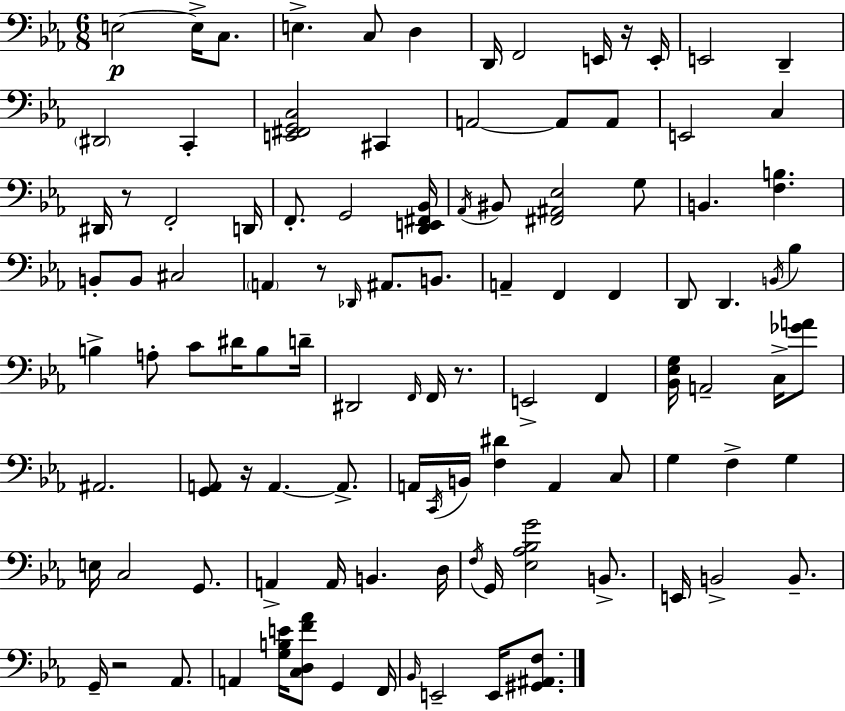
E3/h E3/s C3/e. E3/q. C3/e D3/q D2/s F2/h E2/s R/s E2/s E2/h D2/q D#2/h C2/q [E2,F#2,G2,C3]/h C#2/q A2/h A2/e A2/e E2/h C3/q D#2/s R/e F2/h D2/s F2/e. G2/h [D2,E2,F#2,Bb2]/s {Ab2/s} B#2/e [F#2,A#2,Eb3]/h G3/e B2/q. [F3,B3]/q. B2/e B2/e C#3/h A2/q R/e {Db2/s} A#2/e. B2/e. A2/q F2/q F2/q D2/e D2/q. {B2/s} Bb3/q B3/q A3/e C4/e D#4/s B3/e D4/s D#2/h {F2/s} F2/s R/e. E2/h F2/q [Bb2,Eb3,G3]/s A2/h C3/s [Gb4,A4]/e A#2/h. [G2,A2]/e R/s A2/q. A2/e. A2/s {C2/s} B2/s [F3,D#4]/q A2/q C3/e G3/q F3/q G3/q E3/s C3/h G2/e. A2/q A2/s B2/q. D3/s {F3/s} G2/s [Eb3,Ab3,Bb3,G4]/h B2/e. E2/s B2/h B2/e. G2/s R/h Ab2/e. A2/q [G3,B3,E4]/s [C3,D3,F4,Ab4]/e G2/q F2/s {Bb2/s} E2/h E2/s [G#2,A#2,F3]/e.